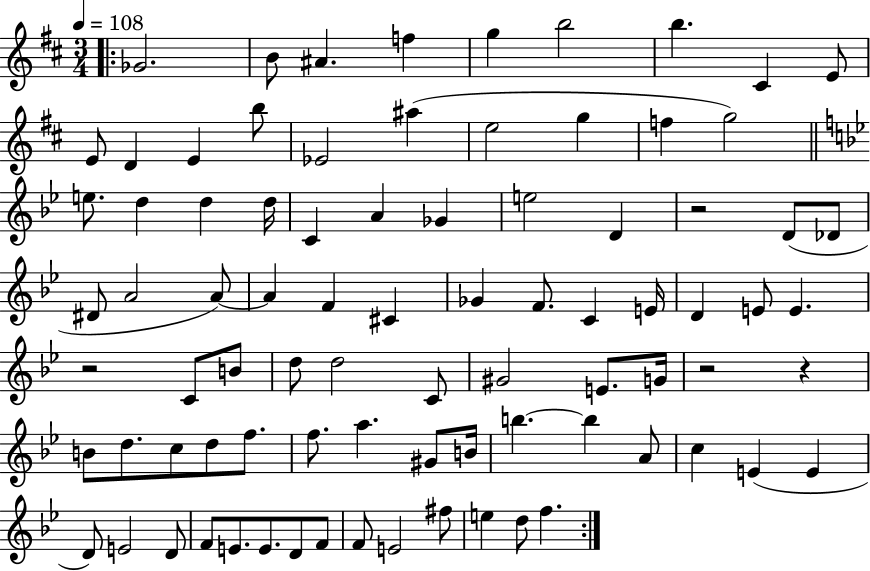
{
  \clef treble
  \numericTimeSignature
  \time 3/4
  \key d \major
  \tempo 4 = 108
  \repeat volta 2 { \bar ".|:" ges'2. | b'8 ais'4. f''4 | g''4 b''2 | b''4. cis'4 e'8 | \break e'8 d'4 e'4 b''8 | ees'2 ais''4( | e''2 g''4 | f''4 g''2) | \break \bar "||" \break \key bes \major e''8. d''4 d''4 d''16 | c'4 a'4 ges'4 | e''2 d'4 | r2 d'8( des'8 | \break dis'8 a'2 a'8~) | a'4 f'4 cis'4 | ges'4 f'8. c'4 e'16 | d'4 e'8 e'4. | \break r2 c'8 b'8 | d''8 d''2 c'8 | gis'2 e'8. g'16 | r2 r4 | \break b'8 d''8. c''8 d''8 f''8. | f''8. a''4. gis'8 b'16 | b''4.~ b''4 a'8 | c''4 e'4( e'4 | \break d'8) e'2 d'8 | f'8 e'8. e'8. d'8 f'8 | f'8 e'2 fis''8 | e''4 d''8 f''4. | \break }
}